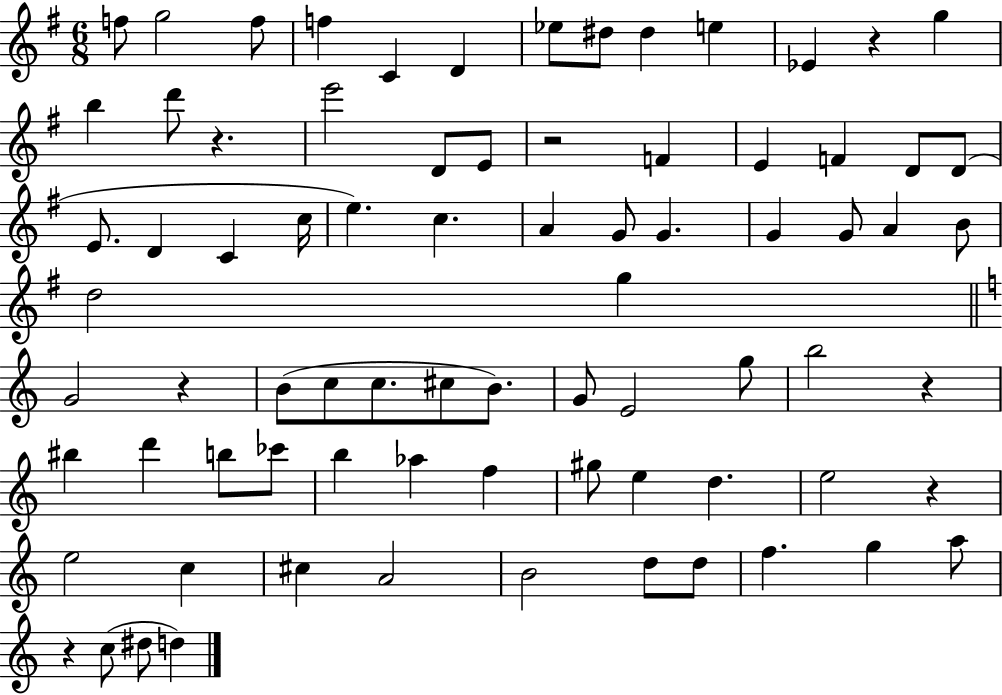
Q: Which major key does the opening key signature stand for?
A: G major